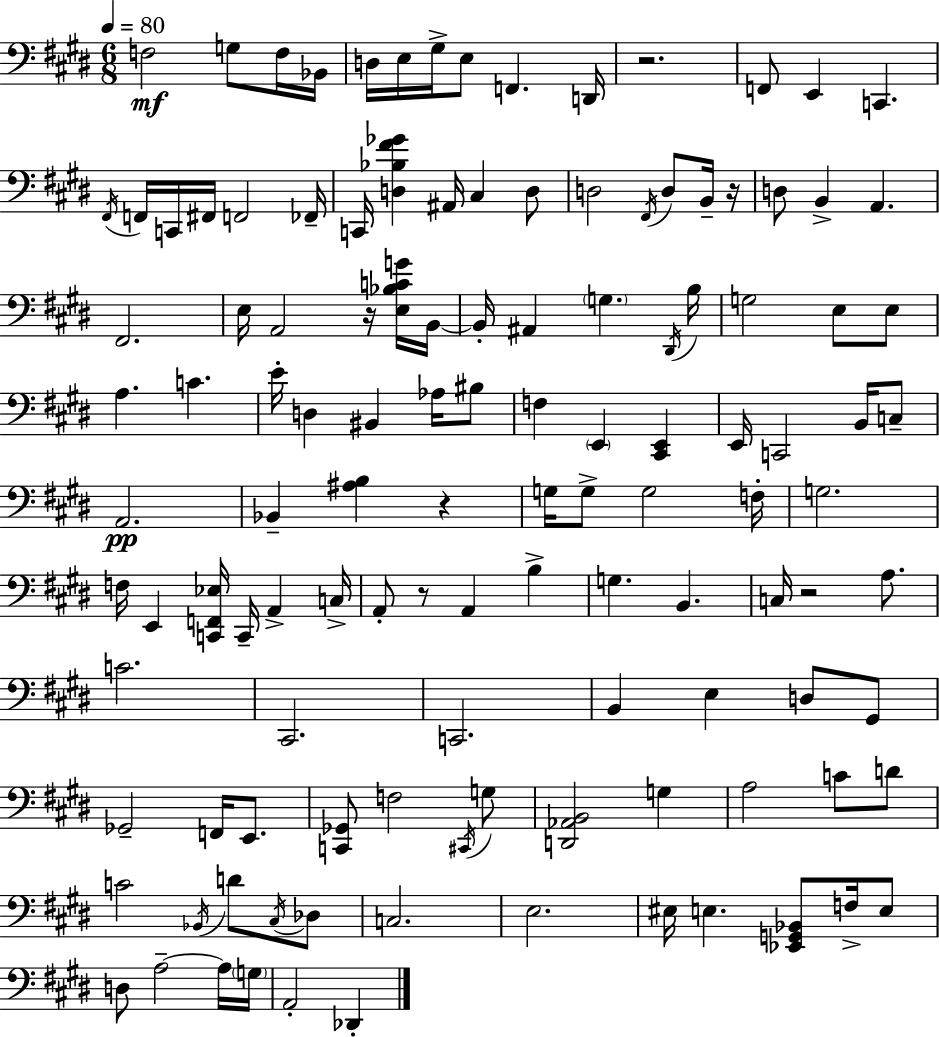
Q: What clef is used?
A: bass